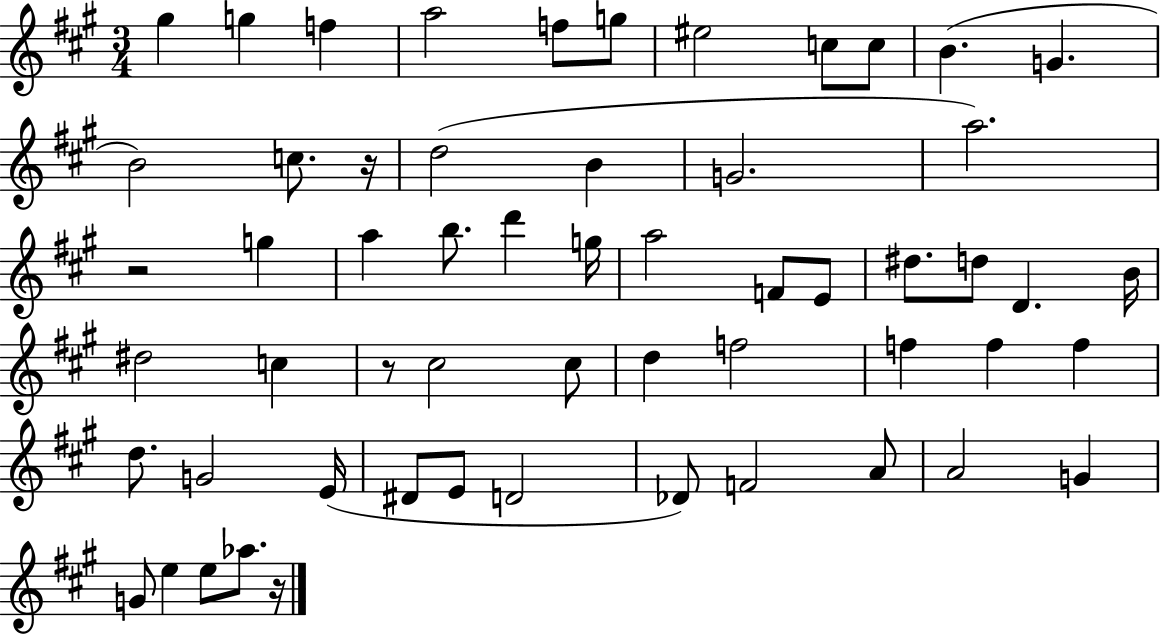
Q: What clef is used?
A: treble